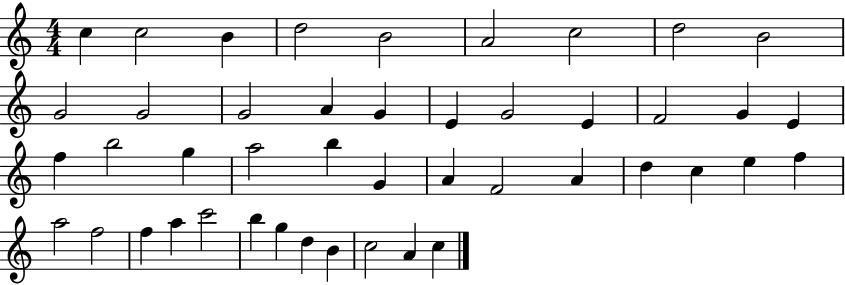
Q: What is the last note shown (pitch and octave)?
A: C5